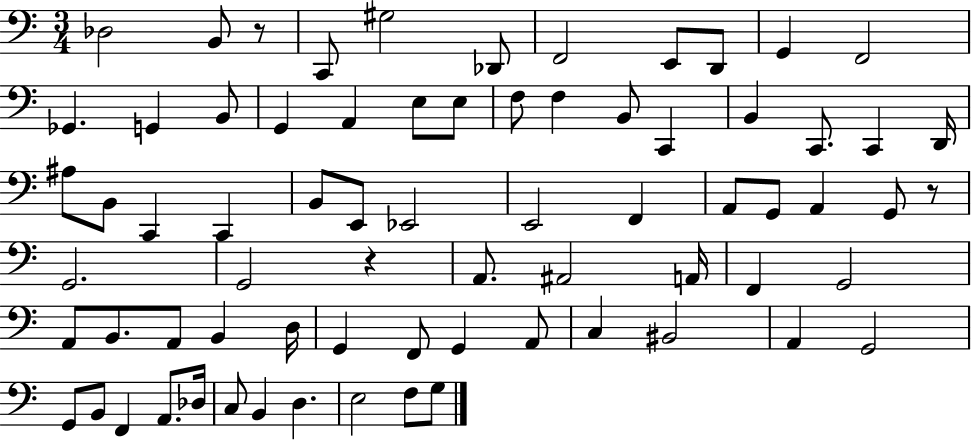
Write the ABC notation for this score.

X:1
T:
M:3/4
L:1/8
K:C clef=bass
_D,4 B,, z | C,, ^G,4 _D,, | F,,4 E,, D,, | G,,2 F,,4 |
_G,,3 =G,,2 B,, | G,,2 A,,2 E, E, | F, F,2 B,, C,,2 | B,,2 C,,3/2 C,,2 D,,/2 |
^A, B,, C,,2 C,,2 | B,, E,, _E,,4 | E,,4 F,,2 | A,, G,, A,,2 G,, z |
G,,6 | G,,4 z2 | A,,3/2 ^A,,4 =A,,/2 | F,,2 G,,4 |
A,, B,,3/2 A,, B,,2 D,/2 | G,,2 F,, G,,2 A,, | C,2 ^B,,4 | A,,2 G,,4 |
G,, B,, F,,2 A,,3/2 _D,/2 | C, B,,2 D,3 | E,4 F, G, |]